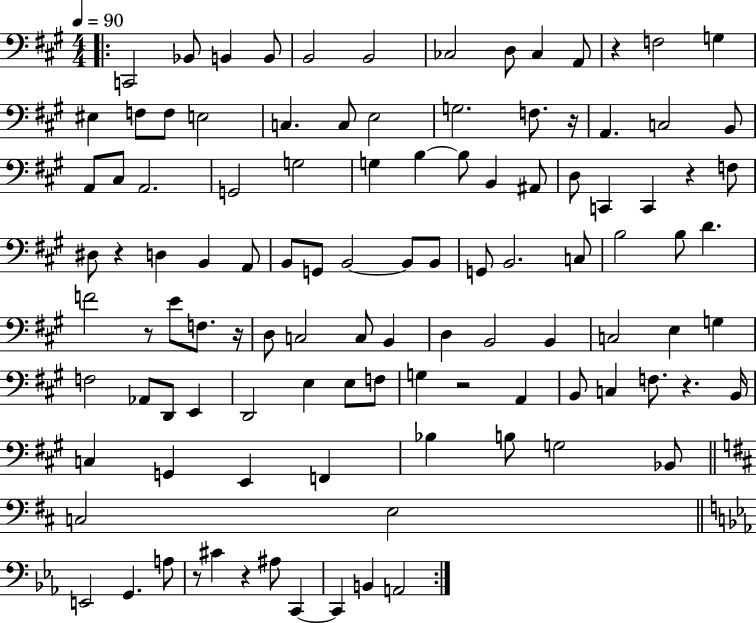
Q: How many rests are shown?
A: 10